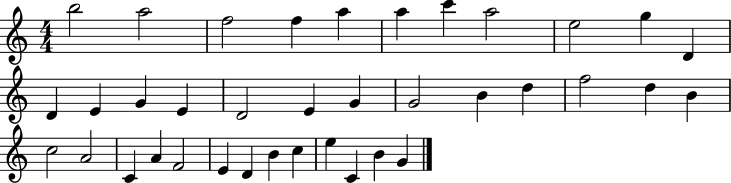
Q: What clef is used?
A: treble